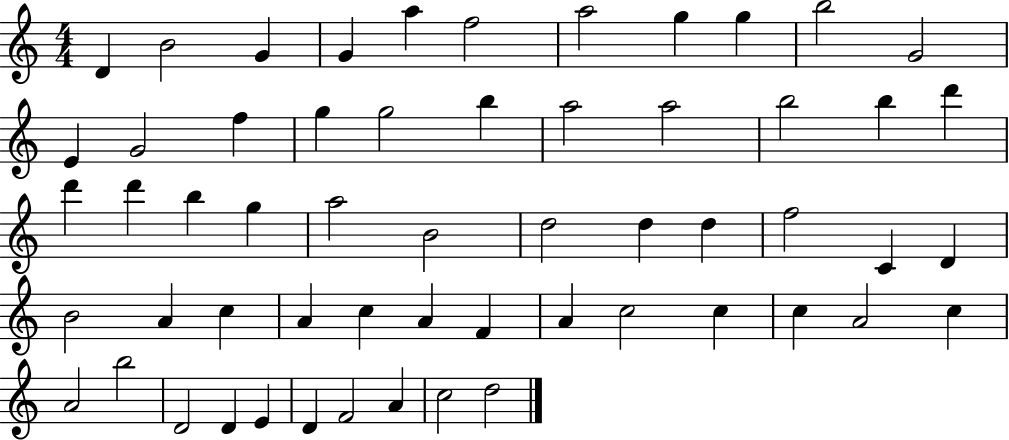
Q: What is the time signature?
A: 4/4